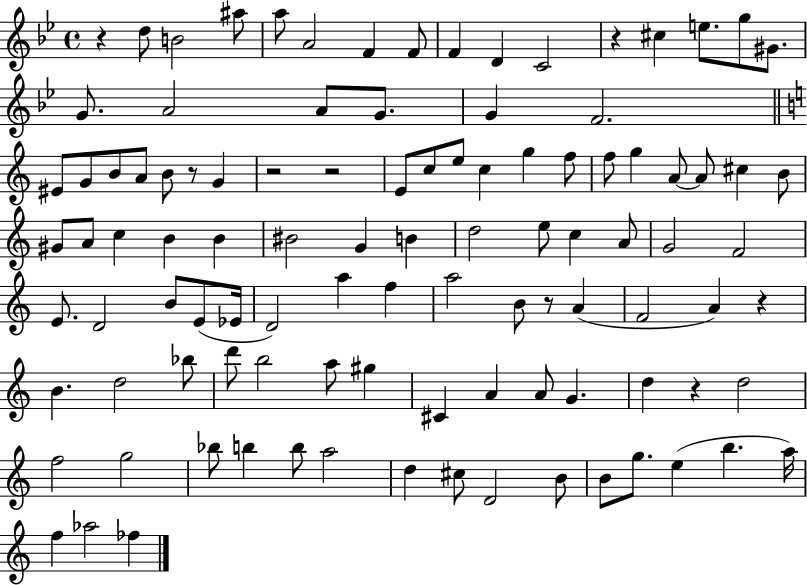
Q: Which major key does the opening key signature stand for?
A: Bb major